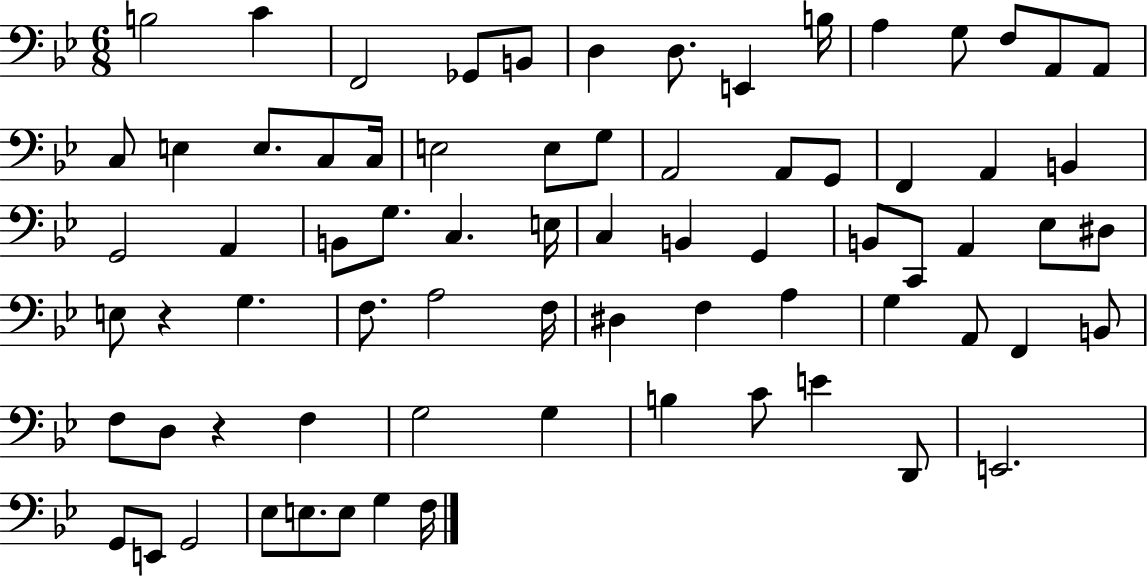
{
  \clef bass
  \numericTimeSignature
  \time 6/8
  \key bes \major
  b2 c'4 | f,2 ges,8 b,8 | d4 d8. e,4 b16 | a4 g8 f8 a,8 a,8 | \break c8 e4 e8. c8 c16 | e2 e8 g8 | a,2 a,8 g,8 | f,4 a,4 b,4 | \break g,2 a,4 | b,8 g8. c4. e16 | c4 b,4 g,4 | b,8 c,8 a,4 ees8 dis8 | \break e8 r4 g4. | f8. a2 f16 | dis4 f4 a4 | g4 a,8 f,4 b,8 | \break f8 d8 r4 f4 | g2 g4 | b4 c'8 e'4 d,8 | e,2. | \break g,8 e,8 g,2 | ees8 e8. e8 g4 f16 | \bar "|."
}